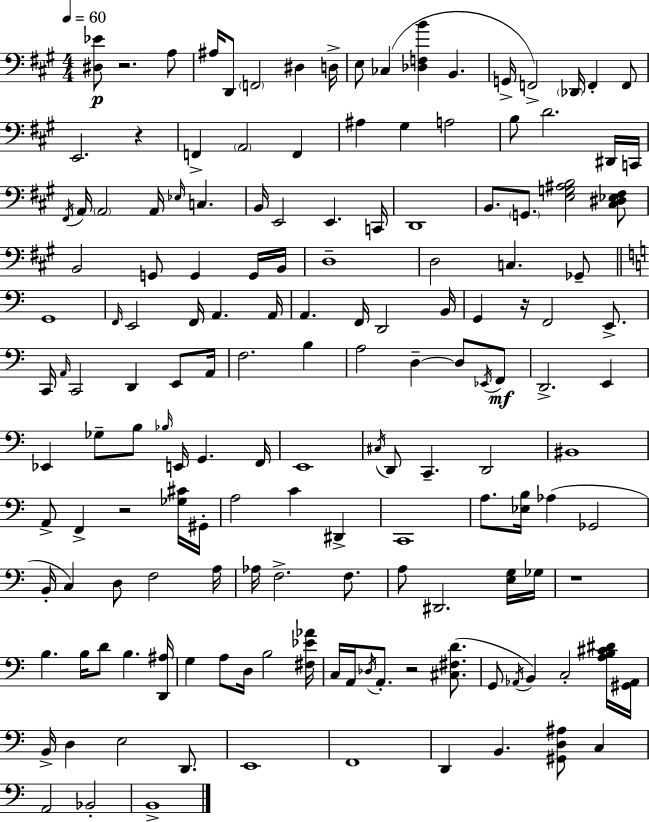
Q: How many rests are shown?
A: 6